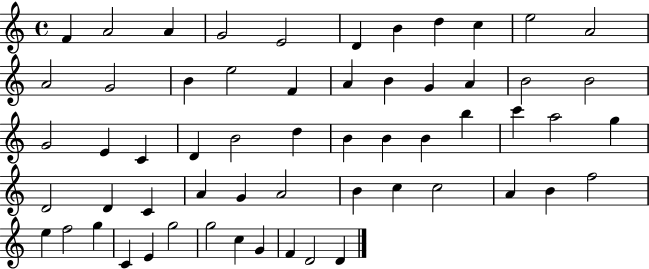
X:1
T:
M:C
L:1/8
K:C
F2 A4 A2 | G4 E4 | D2 B2 d2 c2 | e4 A4 |
A4 G4 | B2 e4 F2 | A2 B2 G2 A2 | B4 B4 |
G4 E2 C2 | D2 B4 d2 | B2 B2 B2 b2 | c'2 a4 g2 |
D4 D2 C2 | A2 G2 A4 | B2 c2 c4 | A2 B2 f4 |
e2 f4 g2 | C2 E2 g4 | g4 c2 G2 | F2 D4 D2 |]